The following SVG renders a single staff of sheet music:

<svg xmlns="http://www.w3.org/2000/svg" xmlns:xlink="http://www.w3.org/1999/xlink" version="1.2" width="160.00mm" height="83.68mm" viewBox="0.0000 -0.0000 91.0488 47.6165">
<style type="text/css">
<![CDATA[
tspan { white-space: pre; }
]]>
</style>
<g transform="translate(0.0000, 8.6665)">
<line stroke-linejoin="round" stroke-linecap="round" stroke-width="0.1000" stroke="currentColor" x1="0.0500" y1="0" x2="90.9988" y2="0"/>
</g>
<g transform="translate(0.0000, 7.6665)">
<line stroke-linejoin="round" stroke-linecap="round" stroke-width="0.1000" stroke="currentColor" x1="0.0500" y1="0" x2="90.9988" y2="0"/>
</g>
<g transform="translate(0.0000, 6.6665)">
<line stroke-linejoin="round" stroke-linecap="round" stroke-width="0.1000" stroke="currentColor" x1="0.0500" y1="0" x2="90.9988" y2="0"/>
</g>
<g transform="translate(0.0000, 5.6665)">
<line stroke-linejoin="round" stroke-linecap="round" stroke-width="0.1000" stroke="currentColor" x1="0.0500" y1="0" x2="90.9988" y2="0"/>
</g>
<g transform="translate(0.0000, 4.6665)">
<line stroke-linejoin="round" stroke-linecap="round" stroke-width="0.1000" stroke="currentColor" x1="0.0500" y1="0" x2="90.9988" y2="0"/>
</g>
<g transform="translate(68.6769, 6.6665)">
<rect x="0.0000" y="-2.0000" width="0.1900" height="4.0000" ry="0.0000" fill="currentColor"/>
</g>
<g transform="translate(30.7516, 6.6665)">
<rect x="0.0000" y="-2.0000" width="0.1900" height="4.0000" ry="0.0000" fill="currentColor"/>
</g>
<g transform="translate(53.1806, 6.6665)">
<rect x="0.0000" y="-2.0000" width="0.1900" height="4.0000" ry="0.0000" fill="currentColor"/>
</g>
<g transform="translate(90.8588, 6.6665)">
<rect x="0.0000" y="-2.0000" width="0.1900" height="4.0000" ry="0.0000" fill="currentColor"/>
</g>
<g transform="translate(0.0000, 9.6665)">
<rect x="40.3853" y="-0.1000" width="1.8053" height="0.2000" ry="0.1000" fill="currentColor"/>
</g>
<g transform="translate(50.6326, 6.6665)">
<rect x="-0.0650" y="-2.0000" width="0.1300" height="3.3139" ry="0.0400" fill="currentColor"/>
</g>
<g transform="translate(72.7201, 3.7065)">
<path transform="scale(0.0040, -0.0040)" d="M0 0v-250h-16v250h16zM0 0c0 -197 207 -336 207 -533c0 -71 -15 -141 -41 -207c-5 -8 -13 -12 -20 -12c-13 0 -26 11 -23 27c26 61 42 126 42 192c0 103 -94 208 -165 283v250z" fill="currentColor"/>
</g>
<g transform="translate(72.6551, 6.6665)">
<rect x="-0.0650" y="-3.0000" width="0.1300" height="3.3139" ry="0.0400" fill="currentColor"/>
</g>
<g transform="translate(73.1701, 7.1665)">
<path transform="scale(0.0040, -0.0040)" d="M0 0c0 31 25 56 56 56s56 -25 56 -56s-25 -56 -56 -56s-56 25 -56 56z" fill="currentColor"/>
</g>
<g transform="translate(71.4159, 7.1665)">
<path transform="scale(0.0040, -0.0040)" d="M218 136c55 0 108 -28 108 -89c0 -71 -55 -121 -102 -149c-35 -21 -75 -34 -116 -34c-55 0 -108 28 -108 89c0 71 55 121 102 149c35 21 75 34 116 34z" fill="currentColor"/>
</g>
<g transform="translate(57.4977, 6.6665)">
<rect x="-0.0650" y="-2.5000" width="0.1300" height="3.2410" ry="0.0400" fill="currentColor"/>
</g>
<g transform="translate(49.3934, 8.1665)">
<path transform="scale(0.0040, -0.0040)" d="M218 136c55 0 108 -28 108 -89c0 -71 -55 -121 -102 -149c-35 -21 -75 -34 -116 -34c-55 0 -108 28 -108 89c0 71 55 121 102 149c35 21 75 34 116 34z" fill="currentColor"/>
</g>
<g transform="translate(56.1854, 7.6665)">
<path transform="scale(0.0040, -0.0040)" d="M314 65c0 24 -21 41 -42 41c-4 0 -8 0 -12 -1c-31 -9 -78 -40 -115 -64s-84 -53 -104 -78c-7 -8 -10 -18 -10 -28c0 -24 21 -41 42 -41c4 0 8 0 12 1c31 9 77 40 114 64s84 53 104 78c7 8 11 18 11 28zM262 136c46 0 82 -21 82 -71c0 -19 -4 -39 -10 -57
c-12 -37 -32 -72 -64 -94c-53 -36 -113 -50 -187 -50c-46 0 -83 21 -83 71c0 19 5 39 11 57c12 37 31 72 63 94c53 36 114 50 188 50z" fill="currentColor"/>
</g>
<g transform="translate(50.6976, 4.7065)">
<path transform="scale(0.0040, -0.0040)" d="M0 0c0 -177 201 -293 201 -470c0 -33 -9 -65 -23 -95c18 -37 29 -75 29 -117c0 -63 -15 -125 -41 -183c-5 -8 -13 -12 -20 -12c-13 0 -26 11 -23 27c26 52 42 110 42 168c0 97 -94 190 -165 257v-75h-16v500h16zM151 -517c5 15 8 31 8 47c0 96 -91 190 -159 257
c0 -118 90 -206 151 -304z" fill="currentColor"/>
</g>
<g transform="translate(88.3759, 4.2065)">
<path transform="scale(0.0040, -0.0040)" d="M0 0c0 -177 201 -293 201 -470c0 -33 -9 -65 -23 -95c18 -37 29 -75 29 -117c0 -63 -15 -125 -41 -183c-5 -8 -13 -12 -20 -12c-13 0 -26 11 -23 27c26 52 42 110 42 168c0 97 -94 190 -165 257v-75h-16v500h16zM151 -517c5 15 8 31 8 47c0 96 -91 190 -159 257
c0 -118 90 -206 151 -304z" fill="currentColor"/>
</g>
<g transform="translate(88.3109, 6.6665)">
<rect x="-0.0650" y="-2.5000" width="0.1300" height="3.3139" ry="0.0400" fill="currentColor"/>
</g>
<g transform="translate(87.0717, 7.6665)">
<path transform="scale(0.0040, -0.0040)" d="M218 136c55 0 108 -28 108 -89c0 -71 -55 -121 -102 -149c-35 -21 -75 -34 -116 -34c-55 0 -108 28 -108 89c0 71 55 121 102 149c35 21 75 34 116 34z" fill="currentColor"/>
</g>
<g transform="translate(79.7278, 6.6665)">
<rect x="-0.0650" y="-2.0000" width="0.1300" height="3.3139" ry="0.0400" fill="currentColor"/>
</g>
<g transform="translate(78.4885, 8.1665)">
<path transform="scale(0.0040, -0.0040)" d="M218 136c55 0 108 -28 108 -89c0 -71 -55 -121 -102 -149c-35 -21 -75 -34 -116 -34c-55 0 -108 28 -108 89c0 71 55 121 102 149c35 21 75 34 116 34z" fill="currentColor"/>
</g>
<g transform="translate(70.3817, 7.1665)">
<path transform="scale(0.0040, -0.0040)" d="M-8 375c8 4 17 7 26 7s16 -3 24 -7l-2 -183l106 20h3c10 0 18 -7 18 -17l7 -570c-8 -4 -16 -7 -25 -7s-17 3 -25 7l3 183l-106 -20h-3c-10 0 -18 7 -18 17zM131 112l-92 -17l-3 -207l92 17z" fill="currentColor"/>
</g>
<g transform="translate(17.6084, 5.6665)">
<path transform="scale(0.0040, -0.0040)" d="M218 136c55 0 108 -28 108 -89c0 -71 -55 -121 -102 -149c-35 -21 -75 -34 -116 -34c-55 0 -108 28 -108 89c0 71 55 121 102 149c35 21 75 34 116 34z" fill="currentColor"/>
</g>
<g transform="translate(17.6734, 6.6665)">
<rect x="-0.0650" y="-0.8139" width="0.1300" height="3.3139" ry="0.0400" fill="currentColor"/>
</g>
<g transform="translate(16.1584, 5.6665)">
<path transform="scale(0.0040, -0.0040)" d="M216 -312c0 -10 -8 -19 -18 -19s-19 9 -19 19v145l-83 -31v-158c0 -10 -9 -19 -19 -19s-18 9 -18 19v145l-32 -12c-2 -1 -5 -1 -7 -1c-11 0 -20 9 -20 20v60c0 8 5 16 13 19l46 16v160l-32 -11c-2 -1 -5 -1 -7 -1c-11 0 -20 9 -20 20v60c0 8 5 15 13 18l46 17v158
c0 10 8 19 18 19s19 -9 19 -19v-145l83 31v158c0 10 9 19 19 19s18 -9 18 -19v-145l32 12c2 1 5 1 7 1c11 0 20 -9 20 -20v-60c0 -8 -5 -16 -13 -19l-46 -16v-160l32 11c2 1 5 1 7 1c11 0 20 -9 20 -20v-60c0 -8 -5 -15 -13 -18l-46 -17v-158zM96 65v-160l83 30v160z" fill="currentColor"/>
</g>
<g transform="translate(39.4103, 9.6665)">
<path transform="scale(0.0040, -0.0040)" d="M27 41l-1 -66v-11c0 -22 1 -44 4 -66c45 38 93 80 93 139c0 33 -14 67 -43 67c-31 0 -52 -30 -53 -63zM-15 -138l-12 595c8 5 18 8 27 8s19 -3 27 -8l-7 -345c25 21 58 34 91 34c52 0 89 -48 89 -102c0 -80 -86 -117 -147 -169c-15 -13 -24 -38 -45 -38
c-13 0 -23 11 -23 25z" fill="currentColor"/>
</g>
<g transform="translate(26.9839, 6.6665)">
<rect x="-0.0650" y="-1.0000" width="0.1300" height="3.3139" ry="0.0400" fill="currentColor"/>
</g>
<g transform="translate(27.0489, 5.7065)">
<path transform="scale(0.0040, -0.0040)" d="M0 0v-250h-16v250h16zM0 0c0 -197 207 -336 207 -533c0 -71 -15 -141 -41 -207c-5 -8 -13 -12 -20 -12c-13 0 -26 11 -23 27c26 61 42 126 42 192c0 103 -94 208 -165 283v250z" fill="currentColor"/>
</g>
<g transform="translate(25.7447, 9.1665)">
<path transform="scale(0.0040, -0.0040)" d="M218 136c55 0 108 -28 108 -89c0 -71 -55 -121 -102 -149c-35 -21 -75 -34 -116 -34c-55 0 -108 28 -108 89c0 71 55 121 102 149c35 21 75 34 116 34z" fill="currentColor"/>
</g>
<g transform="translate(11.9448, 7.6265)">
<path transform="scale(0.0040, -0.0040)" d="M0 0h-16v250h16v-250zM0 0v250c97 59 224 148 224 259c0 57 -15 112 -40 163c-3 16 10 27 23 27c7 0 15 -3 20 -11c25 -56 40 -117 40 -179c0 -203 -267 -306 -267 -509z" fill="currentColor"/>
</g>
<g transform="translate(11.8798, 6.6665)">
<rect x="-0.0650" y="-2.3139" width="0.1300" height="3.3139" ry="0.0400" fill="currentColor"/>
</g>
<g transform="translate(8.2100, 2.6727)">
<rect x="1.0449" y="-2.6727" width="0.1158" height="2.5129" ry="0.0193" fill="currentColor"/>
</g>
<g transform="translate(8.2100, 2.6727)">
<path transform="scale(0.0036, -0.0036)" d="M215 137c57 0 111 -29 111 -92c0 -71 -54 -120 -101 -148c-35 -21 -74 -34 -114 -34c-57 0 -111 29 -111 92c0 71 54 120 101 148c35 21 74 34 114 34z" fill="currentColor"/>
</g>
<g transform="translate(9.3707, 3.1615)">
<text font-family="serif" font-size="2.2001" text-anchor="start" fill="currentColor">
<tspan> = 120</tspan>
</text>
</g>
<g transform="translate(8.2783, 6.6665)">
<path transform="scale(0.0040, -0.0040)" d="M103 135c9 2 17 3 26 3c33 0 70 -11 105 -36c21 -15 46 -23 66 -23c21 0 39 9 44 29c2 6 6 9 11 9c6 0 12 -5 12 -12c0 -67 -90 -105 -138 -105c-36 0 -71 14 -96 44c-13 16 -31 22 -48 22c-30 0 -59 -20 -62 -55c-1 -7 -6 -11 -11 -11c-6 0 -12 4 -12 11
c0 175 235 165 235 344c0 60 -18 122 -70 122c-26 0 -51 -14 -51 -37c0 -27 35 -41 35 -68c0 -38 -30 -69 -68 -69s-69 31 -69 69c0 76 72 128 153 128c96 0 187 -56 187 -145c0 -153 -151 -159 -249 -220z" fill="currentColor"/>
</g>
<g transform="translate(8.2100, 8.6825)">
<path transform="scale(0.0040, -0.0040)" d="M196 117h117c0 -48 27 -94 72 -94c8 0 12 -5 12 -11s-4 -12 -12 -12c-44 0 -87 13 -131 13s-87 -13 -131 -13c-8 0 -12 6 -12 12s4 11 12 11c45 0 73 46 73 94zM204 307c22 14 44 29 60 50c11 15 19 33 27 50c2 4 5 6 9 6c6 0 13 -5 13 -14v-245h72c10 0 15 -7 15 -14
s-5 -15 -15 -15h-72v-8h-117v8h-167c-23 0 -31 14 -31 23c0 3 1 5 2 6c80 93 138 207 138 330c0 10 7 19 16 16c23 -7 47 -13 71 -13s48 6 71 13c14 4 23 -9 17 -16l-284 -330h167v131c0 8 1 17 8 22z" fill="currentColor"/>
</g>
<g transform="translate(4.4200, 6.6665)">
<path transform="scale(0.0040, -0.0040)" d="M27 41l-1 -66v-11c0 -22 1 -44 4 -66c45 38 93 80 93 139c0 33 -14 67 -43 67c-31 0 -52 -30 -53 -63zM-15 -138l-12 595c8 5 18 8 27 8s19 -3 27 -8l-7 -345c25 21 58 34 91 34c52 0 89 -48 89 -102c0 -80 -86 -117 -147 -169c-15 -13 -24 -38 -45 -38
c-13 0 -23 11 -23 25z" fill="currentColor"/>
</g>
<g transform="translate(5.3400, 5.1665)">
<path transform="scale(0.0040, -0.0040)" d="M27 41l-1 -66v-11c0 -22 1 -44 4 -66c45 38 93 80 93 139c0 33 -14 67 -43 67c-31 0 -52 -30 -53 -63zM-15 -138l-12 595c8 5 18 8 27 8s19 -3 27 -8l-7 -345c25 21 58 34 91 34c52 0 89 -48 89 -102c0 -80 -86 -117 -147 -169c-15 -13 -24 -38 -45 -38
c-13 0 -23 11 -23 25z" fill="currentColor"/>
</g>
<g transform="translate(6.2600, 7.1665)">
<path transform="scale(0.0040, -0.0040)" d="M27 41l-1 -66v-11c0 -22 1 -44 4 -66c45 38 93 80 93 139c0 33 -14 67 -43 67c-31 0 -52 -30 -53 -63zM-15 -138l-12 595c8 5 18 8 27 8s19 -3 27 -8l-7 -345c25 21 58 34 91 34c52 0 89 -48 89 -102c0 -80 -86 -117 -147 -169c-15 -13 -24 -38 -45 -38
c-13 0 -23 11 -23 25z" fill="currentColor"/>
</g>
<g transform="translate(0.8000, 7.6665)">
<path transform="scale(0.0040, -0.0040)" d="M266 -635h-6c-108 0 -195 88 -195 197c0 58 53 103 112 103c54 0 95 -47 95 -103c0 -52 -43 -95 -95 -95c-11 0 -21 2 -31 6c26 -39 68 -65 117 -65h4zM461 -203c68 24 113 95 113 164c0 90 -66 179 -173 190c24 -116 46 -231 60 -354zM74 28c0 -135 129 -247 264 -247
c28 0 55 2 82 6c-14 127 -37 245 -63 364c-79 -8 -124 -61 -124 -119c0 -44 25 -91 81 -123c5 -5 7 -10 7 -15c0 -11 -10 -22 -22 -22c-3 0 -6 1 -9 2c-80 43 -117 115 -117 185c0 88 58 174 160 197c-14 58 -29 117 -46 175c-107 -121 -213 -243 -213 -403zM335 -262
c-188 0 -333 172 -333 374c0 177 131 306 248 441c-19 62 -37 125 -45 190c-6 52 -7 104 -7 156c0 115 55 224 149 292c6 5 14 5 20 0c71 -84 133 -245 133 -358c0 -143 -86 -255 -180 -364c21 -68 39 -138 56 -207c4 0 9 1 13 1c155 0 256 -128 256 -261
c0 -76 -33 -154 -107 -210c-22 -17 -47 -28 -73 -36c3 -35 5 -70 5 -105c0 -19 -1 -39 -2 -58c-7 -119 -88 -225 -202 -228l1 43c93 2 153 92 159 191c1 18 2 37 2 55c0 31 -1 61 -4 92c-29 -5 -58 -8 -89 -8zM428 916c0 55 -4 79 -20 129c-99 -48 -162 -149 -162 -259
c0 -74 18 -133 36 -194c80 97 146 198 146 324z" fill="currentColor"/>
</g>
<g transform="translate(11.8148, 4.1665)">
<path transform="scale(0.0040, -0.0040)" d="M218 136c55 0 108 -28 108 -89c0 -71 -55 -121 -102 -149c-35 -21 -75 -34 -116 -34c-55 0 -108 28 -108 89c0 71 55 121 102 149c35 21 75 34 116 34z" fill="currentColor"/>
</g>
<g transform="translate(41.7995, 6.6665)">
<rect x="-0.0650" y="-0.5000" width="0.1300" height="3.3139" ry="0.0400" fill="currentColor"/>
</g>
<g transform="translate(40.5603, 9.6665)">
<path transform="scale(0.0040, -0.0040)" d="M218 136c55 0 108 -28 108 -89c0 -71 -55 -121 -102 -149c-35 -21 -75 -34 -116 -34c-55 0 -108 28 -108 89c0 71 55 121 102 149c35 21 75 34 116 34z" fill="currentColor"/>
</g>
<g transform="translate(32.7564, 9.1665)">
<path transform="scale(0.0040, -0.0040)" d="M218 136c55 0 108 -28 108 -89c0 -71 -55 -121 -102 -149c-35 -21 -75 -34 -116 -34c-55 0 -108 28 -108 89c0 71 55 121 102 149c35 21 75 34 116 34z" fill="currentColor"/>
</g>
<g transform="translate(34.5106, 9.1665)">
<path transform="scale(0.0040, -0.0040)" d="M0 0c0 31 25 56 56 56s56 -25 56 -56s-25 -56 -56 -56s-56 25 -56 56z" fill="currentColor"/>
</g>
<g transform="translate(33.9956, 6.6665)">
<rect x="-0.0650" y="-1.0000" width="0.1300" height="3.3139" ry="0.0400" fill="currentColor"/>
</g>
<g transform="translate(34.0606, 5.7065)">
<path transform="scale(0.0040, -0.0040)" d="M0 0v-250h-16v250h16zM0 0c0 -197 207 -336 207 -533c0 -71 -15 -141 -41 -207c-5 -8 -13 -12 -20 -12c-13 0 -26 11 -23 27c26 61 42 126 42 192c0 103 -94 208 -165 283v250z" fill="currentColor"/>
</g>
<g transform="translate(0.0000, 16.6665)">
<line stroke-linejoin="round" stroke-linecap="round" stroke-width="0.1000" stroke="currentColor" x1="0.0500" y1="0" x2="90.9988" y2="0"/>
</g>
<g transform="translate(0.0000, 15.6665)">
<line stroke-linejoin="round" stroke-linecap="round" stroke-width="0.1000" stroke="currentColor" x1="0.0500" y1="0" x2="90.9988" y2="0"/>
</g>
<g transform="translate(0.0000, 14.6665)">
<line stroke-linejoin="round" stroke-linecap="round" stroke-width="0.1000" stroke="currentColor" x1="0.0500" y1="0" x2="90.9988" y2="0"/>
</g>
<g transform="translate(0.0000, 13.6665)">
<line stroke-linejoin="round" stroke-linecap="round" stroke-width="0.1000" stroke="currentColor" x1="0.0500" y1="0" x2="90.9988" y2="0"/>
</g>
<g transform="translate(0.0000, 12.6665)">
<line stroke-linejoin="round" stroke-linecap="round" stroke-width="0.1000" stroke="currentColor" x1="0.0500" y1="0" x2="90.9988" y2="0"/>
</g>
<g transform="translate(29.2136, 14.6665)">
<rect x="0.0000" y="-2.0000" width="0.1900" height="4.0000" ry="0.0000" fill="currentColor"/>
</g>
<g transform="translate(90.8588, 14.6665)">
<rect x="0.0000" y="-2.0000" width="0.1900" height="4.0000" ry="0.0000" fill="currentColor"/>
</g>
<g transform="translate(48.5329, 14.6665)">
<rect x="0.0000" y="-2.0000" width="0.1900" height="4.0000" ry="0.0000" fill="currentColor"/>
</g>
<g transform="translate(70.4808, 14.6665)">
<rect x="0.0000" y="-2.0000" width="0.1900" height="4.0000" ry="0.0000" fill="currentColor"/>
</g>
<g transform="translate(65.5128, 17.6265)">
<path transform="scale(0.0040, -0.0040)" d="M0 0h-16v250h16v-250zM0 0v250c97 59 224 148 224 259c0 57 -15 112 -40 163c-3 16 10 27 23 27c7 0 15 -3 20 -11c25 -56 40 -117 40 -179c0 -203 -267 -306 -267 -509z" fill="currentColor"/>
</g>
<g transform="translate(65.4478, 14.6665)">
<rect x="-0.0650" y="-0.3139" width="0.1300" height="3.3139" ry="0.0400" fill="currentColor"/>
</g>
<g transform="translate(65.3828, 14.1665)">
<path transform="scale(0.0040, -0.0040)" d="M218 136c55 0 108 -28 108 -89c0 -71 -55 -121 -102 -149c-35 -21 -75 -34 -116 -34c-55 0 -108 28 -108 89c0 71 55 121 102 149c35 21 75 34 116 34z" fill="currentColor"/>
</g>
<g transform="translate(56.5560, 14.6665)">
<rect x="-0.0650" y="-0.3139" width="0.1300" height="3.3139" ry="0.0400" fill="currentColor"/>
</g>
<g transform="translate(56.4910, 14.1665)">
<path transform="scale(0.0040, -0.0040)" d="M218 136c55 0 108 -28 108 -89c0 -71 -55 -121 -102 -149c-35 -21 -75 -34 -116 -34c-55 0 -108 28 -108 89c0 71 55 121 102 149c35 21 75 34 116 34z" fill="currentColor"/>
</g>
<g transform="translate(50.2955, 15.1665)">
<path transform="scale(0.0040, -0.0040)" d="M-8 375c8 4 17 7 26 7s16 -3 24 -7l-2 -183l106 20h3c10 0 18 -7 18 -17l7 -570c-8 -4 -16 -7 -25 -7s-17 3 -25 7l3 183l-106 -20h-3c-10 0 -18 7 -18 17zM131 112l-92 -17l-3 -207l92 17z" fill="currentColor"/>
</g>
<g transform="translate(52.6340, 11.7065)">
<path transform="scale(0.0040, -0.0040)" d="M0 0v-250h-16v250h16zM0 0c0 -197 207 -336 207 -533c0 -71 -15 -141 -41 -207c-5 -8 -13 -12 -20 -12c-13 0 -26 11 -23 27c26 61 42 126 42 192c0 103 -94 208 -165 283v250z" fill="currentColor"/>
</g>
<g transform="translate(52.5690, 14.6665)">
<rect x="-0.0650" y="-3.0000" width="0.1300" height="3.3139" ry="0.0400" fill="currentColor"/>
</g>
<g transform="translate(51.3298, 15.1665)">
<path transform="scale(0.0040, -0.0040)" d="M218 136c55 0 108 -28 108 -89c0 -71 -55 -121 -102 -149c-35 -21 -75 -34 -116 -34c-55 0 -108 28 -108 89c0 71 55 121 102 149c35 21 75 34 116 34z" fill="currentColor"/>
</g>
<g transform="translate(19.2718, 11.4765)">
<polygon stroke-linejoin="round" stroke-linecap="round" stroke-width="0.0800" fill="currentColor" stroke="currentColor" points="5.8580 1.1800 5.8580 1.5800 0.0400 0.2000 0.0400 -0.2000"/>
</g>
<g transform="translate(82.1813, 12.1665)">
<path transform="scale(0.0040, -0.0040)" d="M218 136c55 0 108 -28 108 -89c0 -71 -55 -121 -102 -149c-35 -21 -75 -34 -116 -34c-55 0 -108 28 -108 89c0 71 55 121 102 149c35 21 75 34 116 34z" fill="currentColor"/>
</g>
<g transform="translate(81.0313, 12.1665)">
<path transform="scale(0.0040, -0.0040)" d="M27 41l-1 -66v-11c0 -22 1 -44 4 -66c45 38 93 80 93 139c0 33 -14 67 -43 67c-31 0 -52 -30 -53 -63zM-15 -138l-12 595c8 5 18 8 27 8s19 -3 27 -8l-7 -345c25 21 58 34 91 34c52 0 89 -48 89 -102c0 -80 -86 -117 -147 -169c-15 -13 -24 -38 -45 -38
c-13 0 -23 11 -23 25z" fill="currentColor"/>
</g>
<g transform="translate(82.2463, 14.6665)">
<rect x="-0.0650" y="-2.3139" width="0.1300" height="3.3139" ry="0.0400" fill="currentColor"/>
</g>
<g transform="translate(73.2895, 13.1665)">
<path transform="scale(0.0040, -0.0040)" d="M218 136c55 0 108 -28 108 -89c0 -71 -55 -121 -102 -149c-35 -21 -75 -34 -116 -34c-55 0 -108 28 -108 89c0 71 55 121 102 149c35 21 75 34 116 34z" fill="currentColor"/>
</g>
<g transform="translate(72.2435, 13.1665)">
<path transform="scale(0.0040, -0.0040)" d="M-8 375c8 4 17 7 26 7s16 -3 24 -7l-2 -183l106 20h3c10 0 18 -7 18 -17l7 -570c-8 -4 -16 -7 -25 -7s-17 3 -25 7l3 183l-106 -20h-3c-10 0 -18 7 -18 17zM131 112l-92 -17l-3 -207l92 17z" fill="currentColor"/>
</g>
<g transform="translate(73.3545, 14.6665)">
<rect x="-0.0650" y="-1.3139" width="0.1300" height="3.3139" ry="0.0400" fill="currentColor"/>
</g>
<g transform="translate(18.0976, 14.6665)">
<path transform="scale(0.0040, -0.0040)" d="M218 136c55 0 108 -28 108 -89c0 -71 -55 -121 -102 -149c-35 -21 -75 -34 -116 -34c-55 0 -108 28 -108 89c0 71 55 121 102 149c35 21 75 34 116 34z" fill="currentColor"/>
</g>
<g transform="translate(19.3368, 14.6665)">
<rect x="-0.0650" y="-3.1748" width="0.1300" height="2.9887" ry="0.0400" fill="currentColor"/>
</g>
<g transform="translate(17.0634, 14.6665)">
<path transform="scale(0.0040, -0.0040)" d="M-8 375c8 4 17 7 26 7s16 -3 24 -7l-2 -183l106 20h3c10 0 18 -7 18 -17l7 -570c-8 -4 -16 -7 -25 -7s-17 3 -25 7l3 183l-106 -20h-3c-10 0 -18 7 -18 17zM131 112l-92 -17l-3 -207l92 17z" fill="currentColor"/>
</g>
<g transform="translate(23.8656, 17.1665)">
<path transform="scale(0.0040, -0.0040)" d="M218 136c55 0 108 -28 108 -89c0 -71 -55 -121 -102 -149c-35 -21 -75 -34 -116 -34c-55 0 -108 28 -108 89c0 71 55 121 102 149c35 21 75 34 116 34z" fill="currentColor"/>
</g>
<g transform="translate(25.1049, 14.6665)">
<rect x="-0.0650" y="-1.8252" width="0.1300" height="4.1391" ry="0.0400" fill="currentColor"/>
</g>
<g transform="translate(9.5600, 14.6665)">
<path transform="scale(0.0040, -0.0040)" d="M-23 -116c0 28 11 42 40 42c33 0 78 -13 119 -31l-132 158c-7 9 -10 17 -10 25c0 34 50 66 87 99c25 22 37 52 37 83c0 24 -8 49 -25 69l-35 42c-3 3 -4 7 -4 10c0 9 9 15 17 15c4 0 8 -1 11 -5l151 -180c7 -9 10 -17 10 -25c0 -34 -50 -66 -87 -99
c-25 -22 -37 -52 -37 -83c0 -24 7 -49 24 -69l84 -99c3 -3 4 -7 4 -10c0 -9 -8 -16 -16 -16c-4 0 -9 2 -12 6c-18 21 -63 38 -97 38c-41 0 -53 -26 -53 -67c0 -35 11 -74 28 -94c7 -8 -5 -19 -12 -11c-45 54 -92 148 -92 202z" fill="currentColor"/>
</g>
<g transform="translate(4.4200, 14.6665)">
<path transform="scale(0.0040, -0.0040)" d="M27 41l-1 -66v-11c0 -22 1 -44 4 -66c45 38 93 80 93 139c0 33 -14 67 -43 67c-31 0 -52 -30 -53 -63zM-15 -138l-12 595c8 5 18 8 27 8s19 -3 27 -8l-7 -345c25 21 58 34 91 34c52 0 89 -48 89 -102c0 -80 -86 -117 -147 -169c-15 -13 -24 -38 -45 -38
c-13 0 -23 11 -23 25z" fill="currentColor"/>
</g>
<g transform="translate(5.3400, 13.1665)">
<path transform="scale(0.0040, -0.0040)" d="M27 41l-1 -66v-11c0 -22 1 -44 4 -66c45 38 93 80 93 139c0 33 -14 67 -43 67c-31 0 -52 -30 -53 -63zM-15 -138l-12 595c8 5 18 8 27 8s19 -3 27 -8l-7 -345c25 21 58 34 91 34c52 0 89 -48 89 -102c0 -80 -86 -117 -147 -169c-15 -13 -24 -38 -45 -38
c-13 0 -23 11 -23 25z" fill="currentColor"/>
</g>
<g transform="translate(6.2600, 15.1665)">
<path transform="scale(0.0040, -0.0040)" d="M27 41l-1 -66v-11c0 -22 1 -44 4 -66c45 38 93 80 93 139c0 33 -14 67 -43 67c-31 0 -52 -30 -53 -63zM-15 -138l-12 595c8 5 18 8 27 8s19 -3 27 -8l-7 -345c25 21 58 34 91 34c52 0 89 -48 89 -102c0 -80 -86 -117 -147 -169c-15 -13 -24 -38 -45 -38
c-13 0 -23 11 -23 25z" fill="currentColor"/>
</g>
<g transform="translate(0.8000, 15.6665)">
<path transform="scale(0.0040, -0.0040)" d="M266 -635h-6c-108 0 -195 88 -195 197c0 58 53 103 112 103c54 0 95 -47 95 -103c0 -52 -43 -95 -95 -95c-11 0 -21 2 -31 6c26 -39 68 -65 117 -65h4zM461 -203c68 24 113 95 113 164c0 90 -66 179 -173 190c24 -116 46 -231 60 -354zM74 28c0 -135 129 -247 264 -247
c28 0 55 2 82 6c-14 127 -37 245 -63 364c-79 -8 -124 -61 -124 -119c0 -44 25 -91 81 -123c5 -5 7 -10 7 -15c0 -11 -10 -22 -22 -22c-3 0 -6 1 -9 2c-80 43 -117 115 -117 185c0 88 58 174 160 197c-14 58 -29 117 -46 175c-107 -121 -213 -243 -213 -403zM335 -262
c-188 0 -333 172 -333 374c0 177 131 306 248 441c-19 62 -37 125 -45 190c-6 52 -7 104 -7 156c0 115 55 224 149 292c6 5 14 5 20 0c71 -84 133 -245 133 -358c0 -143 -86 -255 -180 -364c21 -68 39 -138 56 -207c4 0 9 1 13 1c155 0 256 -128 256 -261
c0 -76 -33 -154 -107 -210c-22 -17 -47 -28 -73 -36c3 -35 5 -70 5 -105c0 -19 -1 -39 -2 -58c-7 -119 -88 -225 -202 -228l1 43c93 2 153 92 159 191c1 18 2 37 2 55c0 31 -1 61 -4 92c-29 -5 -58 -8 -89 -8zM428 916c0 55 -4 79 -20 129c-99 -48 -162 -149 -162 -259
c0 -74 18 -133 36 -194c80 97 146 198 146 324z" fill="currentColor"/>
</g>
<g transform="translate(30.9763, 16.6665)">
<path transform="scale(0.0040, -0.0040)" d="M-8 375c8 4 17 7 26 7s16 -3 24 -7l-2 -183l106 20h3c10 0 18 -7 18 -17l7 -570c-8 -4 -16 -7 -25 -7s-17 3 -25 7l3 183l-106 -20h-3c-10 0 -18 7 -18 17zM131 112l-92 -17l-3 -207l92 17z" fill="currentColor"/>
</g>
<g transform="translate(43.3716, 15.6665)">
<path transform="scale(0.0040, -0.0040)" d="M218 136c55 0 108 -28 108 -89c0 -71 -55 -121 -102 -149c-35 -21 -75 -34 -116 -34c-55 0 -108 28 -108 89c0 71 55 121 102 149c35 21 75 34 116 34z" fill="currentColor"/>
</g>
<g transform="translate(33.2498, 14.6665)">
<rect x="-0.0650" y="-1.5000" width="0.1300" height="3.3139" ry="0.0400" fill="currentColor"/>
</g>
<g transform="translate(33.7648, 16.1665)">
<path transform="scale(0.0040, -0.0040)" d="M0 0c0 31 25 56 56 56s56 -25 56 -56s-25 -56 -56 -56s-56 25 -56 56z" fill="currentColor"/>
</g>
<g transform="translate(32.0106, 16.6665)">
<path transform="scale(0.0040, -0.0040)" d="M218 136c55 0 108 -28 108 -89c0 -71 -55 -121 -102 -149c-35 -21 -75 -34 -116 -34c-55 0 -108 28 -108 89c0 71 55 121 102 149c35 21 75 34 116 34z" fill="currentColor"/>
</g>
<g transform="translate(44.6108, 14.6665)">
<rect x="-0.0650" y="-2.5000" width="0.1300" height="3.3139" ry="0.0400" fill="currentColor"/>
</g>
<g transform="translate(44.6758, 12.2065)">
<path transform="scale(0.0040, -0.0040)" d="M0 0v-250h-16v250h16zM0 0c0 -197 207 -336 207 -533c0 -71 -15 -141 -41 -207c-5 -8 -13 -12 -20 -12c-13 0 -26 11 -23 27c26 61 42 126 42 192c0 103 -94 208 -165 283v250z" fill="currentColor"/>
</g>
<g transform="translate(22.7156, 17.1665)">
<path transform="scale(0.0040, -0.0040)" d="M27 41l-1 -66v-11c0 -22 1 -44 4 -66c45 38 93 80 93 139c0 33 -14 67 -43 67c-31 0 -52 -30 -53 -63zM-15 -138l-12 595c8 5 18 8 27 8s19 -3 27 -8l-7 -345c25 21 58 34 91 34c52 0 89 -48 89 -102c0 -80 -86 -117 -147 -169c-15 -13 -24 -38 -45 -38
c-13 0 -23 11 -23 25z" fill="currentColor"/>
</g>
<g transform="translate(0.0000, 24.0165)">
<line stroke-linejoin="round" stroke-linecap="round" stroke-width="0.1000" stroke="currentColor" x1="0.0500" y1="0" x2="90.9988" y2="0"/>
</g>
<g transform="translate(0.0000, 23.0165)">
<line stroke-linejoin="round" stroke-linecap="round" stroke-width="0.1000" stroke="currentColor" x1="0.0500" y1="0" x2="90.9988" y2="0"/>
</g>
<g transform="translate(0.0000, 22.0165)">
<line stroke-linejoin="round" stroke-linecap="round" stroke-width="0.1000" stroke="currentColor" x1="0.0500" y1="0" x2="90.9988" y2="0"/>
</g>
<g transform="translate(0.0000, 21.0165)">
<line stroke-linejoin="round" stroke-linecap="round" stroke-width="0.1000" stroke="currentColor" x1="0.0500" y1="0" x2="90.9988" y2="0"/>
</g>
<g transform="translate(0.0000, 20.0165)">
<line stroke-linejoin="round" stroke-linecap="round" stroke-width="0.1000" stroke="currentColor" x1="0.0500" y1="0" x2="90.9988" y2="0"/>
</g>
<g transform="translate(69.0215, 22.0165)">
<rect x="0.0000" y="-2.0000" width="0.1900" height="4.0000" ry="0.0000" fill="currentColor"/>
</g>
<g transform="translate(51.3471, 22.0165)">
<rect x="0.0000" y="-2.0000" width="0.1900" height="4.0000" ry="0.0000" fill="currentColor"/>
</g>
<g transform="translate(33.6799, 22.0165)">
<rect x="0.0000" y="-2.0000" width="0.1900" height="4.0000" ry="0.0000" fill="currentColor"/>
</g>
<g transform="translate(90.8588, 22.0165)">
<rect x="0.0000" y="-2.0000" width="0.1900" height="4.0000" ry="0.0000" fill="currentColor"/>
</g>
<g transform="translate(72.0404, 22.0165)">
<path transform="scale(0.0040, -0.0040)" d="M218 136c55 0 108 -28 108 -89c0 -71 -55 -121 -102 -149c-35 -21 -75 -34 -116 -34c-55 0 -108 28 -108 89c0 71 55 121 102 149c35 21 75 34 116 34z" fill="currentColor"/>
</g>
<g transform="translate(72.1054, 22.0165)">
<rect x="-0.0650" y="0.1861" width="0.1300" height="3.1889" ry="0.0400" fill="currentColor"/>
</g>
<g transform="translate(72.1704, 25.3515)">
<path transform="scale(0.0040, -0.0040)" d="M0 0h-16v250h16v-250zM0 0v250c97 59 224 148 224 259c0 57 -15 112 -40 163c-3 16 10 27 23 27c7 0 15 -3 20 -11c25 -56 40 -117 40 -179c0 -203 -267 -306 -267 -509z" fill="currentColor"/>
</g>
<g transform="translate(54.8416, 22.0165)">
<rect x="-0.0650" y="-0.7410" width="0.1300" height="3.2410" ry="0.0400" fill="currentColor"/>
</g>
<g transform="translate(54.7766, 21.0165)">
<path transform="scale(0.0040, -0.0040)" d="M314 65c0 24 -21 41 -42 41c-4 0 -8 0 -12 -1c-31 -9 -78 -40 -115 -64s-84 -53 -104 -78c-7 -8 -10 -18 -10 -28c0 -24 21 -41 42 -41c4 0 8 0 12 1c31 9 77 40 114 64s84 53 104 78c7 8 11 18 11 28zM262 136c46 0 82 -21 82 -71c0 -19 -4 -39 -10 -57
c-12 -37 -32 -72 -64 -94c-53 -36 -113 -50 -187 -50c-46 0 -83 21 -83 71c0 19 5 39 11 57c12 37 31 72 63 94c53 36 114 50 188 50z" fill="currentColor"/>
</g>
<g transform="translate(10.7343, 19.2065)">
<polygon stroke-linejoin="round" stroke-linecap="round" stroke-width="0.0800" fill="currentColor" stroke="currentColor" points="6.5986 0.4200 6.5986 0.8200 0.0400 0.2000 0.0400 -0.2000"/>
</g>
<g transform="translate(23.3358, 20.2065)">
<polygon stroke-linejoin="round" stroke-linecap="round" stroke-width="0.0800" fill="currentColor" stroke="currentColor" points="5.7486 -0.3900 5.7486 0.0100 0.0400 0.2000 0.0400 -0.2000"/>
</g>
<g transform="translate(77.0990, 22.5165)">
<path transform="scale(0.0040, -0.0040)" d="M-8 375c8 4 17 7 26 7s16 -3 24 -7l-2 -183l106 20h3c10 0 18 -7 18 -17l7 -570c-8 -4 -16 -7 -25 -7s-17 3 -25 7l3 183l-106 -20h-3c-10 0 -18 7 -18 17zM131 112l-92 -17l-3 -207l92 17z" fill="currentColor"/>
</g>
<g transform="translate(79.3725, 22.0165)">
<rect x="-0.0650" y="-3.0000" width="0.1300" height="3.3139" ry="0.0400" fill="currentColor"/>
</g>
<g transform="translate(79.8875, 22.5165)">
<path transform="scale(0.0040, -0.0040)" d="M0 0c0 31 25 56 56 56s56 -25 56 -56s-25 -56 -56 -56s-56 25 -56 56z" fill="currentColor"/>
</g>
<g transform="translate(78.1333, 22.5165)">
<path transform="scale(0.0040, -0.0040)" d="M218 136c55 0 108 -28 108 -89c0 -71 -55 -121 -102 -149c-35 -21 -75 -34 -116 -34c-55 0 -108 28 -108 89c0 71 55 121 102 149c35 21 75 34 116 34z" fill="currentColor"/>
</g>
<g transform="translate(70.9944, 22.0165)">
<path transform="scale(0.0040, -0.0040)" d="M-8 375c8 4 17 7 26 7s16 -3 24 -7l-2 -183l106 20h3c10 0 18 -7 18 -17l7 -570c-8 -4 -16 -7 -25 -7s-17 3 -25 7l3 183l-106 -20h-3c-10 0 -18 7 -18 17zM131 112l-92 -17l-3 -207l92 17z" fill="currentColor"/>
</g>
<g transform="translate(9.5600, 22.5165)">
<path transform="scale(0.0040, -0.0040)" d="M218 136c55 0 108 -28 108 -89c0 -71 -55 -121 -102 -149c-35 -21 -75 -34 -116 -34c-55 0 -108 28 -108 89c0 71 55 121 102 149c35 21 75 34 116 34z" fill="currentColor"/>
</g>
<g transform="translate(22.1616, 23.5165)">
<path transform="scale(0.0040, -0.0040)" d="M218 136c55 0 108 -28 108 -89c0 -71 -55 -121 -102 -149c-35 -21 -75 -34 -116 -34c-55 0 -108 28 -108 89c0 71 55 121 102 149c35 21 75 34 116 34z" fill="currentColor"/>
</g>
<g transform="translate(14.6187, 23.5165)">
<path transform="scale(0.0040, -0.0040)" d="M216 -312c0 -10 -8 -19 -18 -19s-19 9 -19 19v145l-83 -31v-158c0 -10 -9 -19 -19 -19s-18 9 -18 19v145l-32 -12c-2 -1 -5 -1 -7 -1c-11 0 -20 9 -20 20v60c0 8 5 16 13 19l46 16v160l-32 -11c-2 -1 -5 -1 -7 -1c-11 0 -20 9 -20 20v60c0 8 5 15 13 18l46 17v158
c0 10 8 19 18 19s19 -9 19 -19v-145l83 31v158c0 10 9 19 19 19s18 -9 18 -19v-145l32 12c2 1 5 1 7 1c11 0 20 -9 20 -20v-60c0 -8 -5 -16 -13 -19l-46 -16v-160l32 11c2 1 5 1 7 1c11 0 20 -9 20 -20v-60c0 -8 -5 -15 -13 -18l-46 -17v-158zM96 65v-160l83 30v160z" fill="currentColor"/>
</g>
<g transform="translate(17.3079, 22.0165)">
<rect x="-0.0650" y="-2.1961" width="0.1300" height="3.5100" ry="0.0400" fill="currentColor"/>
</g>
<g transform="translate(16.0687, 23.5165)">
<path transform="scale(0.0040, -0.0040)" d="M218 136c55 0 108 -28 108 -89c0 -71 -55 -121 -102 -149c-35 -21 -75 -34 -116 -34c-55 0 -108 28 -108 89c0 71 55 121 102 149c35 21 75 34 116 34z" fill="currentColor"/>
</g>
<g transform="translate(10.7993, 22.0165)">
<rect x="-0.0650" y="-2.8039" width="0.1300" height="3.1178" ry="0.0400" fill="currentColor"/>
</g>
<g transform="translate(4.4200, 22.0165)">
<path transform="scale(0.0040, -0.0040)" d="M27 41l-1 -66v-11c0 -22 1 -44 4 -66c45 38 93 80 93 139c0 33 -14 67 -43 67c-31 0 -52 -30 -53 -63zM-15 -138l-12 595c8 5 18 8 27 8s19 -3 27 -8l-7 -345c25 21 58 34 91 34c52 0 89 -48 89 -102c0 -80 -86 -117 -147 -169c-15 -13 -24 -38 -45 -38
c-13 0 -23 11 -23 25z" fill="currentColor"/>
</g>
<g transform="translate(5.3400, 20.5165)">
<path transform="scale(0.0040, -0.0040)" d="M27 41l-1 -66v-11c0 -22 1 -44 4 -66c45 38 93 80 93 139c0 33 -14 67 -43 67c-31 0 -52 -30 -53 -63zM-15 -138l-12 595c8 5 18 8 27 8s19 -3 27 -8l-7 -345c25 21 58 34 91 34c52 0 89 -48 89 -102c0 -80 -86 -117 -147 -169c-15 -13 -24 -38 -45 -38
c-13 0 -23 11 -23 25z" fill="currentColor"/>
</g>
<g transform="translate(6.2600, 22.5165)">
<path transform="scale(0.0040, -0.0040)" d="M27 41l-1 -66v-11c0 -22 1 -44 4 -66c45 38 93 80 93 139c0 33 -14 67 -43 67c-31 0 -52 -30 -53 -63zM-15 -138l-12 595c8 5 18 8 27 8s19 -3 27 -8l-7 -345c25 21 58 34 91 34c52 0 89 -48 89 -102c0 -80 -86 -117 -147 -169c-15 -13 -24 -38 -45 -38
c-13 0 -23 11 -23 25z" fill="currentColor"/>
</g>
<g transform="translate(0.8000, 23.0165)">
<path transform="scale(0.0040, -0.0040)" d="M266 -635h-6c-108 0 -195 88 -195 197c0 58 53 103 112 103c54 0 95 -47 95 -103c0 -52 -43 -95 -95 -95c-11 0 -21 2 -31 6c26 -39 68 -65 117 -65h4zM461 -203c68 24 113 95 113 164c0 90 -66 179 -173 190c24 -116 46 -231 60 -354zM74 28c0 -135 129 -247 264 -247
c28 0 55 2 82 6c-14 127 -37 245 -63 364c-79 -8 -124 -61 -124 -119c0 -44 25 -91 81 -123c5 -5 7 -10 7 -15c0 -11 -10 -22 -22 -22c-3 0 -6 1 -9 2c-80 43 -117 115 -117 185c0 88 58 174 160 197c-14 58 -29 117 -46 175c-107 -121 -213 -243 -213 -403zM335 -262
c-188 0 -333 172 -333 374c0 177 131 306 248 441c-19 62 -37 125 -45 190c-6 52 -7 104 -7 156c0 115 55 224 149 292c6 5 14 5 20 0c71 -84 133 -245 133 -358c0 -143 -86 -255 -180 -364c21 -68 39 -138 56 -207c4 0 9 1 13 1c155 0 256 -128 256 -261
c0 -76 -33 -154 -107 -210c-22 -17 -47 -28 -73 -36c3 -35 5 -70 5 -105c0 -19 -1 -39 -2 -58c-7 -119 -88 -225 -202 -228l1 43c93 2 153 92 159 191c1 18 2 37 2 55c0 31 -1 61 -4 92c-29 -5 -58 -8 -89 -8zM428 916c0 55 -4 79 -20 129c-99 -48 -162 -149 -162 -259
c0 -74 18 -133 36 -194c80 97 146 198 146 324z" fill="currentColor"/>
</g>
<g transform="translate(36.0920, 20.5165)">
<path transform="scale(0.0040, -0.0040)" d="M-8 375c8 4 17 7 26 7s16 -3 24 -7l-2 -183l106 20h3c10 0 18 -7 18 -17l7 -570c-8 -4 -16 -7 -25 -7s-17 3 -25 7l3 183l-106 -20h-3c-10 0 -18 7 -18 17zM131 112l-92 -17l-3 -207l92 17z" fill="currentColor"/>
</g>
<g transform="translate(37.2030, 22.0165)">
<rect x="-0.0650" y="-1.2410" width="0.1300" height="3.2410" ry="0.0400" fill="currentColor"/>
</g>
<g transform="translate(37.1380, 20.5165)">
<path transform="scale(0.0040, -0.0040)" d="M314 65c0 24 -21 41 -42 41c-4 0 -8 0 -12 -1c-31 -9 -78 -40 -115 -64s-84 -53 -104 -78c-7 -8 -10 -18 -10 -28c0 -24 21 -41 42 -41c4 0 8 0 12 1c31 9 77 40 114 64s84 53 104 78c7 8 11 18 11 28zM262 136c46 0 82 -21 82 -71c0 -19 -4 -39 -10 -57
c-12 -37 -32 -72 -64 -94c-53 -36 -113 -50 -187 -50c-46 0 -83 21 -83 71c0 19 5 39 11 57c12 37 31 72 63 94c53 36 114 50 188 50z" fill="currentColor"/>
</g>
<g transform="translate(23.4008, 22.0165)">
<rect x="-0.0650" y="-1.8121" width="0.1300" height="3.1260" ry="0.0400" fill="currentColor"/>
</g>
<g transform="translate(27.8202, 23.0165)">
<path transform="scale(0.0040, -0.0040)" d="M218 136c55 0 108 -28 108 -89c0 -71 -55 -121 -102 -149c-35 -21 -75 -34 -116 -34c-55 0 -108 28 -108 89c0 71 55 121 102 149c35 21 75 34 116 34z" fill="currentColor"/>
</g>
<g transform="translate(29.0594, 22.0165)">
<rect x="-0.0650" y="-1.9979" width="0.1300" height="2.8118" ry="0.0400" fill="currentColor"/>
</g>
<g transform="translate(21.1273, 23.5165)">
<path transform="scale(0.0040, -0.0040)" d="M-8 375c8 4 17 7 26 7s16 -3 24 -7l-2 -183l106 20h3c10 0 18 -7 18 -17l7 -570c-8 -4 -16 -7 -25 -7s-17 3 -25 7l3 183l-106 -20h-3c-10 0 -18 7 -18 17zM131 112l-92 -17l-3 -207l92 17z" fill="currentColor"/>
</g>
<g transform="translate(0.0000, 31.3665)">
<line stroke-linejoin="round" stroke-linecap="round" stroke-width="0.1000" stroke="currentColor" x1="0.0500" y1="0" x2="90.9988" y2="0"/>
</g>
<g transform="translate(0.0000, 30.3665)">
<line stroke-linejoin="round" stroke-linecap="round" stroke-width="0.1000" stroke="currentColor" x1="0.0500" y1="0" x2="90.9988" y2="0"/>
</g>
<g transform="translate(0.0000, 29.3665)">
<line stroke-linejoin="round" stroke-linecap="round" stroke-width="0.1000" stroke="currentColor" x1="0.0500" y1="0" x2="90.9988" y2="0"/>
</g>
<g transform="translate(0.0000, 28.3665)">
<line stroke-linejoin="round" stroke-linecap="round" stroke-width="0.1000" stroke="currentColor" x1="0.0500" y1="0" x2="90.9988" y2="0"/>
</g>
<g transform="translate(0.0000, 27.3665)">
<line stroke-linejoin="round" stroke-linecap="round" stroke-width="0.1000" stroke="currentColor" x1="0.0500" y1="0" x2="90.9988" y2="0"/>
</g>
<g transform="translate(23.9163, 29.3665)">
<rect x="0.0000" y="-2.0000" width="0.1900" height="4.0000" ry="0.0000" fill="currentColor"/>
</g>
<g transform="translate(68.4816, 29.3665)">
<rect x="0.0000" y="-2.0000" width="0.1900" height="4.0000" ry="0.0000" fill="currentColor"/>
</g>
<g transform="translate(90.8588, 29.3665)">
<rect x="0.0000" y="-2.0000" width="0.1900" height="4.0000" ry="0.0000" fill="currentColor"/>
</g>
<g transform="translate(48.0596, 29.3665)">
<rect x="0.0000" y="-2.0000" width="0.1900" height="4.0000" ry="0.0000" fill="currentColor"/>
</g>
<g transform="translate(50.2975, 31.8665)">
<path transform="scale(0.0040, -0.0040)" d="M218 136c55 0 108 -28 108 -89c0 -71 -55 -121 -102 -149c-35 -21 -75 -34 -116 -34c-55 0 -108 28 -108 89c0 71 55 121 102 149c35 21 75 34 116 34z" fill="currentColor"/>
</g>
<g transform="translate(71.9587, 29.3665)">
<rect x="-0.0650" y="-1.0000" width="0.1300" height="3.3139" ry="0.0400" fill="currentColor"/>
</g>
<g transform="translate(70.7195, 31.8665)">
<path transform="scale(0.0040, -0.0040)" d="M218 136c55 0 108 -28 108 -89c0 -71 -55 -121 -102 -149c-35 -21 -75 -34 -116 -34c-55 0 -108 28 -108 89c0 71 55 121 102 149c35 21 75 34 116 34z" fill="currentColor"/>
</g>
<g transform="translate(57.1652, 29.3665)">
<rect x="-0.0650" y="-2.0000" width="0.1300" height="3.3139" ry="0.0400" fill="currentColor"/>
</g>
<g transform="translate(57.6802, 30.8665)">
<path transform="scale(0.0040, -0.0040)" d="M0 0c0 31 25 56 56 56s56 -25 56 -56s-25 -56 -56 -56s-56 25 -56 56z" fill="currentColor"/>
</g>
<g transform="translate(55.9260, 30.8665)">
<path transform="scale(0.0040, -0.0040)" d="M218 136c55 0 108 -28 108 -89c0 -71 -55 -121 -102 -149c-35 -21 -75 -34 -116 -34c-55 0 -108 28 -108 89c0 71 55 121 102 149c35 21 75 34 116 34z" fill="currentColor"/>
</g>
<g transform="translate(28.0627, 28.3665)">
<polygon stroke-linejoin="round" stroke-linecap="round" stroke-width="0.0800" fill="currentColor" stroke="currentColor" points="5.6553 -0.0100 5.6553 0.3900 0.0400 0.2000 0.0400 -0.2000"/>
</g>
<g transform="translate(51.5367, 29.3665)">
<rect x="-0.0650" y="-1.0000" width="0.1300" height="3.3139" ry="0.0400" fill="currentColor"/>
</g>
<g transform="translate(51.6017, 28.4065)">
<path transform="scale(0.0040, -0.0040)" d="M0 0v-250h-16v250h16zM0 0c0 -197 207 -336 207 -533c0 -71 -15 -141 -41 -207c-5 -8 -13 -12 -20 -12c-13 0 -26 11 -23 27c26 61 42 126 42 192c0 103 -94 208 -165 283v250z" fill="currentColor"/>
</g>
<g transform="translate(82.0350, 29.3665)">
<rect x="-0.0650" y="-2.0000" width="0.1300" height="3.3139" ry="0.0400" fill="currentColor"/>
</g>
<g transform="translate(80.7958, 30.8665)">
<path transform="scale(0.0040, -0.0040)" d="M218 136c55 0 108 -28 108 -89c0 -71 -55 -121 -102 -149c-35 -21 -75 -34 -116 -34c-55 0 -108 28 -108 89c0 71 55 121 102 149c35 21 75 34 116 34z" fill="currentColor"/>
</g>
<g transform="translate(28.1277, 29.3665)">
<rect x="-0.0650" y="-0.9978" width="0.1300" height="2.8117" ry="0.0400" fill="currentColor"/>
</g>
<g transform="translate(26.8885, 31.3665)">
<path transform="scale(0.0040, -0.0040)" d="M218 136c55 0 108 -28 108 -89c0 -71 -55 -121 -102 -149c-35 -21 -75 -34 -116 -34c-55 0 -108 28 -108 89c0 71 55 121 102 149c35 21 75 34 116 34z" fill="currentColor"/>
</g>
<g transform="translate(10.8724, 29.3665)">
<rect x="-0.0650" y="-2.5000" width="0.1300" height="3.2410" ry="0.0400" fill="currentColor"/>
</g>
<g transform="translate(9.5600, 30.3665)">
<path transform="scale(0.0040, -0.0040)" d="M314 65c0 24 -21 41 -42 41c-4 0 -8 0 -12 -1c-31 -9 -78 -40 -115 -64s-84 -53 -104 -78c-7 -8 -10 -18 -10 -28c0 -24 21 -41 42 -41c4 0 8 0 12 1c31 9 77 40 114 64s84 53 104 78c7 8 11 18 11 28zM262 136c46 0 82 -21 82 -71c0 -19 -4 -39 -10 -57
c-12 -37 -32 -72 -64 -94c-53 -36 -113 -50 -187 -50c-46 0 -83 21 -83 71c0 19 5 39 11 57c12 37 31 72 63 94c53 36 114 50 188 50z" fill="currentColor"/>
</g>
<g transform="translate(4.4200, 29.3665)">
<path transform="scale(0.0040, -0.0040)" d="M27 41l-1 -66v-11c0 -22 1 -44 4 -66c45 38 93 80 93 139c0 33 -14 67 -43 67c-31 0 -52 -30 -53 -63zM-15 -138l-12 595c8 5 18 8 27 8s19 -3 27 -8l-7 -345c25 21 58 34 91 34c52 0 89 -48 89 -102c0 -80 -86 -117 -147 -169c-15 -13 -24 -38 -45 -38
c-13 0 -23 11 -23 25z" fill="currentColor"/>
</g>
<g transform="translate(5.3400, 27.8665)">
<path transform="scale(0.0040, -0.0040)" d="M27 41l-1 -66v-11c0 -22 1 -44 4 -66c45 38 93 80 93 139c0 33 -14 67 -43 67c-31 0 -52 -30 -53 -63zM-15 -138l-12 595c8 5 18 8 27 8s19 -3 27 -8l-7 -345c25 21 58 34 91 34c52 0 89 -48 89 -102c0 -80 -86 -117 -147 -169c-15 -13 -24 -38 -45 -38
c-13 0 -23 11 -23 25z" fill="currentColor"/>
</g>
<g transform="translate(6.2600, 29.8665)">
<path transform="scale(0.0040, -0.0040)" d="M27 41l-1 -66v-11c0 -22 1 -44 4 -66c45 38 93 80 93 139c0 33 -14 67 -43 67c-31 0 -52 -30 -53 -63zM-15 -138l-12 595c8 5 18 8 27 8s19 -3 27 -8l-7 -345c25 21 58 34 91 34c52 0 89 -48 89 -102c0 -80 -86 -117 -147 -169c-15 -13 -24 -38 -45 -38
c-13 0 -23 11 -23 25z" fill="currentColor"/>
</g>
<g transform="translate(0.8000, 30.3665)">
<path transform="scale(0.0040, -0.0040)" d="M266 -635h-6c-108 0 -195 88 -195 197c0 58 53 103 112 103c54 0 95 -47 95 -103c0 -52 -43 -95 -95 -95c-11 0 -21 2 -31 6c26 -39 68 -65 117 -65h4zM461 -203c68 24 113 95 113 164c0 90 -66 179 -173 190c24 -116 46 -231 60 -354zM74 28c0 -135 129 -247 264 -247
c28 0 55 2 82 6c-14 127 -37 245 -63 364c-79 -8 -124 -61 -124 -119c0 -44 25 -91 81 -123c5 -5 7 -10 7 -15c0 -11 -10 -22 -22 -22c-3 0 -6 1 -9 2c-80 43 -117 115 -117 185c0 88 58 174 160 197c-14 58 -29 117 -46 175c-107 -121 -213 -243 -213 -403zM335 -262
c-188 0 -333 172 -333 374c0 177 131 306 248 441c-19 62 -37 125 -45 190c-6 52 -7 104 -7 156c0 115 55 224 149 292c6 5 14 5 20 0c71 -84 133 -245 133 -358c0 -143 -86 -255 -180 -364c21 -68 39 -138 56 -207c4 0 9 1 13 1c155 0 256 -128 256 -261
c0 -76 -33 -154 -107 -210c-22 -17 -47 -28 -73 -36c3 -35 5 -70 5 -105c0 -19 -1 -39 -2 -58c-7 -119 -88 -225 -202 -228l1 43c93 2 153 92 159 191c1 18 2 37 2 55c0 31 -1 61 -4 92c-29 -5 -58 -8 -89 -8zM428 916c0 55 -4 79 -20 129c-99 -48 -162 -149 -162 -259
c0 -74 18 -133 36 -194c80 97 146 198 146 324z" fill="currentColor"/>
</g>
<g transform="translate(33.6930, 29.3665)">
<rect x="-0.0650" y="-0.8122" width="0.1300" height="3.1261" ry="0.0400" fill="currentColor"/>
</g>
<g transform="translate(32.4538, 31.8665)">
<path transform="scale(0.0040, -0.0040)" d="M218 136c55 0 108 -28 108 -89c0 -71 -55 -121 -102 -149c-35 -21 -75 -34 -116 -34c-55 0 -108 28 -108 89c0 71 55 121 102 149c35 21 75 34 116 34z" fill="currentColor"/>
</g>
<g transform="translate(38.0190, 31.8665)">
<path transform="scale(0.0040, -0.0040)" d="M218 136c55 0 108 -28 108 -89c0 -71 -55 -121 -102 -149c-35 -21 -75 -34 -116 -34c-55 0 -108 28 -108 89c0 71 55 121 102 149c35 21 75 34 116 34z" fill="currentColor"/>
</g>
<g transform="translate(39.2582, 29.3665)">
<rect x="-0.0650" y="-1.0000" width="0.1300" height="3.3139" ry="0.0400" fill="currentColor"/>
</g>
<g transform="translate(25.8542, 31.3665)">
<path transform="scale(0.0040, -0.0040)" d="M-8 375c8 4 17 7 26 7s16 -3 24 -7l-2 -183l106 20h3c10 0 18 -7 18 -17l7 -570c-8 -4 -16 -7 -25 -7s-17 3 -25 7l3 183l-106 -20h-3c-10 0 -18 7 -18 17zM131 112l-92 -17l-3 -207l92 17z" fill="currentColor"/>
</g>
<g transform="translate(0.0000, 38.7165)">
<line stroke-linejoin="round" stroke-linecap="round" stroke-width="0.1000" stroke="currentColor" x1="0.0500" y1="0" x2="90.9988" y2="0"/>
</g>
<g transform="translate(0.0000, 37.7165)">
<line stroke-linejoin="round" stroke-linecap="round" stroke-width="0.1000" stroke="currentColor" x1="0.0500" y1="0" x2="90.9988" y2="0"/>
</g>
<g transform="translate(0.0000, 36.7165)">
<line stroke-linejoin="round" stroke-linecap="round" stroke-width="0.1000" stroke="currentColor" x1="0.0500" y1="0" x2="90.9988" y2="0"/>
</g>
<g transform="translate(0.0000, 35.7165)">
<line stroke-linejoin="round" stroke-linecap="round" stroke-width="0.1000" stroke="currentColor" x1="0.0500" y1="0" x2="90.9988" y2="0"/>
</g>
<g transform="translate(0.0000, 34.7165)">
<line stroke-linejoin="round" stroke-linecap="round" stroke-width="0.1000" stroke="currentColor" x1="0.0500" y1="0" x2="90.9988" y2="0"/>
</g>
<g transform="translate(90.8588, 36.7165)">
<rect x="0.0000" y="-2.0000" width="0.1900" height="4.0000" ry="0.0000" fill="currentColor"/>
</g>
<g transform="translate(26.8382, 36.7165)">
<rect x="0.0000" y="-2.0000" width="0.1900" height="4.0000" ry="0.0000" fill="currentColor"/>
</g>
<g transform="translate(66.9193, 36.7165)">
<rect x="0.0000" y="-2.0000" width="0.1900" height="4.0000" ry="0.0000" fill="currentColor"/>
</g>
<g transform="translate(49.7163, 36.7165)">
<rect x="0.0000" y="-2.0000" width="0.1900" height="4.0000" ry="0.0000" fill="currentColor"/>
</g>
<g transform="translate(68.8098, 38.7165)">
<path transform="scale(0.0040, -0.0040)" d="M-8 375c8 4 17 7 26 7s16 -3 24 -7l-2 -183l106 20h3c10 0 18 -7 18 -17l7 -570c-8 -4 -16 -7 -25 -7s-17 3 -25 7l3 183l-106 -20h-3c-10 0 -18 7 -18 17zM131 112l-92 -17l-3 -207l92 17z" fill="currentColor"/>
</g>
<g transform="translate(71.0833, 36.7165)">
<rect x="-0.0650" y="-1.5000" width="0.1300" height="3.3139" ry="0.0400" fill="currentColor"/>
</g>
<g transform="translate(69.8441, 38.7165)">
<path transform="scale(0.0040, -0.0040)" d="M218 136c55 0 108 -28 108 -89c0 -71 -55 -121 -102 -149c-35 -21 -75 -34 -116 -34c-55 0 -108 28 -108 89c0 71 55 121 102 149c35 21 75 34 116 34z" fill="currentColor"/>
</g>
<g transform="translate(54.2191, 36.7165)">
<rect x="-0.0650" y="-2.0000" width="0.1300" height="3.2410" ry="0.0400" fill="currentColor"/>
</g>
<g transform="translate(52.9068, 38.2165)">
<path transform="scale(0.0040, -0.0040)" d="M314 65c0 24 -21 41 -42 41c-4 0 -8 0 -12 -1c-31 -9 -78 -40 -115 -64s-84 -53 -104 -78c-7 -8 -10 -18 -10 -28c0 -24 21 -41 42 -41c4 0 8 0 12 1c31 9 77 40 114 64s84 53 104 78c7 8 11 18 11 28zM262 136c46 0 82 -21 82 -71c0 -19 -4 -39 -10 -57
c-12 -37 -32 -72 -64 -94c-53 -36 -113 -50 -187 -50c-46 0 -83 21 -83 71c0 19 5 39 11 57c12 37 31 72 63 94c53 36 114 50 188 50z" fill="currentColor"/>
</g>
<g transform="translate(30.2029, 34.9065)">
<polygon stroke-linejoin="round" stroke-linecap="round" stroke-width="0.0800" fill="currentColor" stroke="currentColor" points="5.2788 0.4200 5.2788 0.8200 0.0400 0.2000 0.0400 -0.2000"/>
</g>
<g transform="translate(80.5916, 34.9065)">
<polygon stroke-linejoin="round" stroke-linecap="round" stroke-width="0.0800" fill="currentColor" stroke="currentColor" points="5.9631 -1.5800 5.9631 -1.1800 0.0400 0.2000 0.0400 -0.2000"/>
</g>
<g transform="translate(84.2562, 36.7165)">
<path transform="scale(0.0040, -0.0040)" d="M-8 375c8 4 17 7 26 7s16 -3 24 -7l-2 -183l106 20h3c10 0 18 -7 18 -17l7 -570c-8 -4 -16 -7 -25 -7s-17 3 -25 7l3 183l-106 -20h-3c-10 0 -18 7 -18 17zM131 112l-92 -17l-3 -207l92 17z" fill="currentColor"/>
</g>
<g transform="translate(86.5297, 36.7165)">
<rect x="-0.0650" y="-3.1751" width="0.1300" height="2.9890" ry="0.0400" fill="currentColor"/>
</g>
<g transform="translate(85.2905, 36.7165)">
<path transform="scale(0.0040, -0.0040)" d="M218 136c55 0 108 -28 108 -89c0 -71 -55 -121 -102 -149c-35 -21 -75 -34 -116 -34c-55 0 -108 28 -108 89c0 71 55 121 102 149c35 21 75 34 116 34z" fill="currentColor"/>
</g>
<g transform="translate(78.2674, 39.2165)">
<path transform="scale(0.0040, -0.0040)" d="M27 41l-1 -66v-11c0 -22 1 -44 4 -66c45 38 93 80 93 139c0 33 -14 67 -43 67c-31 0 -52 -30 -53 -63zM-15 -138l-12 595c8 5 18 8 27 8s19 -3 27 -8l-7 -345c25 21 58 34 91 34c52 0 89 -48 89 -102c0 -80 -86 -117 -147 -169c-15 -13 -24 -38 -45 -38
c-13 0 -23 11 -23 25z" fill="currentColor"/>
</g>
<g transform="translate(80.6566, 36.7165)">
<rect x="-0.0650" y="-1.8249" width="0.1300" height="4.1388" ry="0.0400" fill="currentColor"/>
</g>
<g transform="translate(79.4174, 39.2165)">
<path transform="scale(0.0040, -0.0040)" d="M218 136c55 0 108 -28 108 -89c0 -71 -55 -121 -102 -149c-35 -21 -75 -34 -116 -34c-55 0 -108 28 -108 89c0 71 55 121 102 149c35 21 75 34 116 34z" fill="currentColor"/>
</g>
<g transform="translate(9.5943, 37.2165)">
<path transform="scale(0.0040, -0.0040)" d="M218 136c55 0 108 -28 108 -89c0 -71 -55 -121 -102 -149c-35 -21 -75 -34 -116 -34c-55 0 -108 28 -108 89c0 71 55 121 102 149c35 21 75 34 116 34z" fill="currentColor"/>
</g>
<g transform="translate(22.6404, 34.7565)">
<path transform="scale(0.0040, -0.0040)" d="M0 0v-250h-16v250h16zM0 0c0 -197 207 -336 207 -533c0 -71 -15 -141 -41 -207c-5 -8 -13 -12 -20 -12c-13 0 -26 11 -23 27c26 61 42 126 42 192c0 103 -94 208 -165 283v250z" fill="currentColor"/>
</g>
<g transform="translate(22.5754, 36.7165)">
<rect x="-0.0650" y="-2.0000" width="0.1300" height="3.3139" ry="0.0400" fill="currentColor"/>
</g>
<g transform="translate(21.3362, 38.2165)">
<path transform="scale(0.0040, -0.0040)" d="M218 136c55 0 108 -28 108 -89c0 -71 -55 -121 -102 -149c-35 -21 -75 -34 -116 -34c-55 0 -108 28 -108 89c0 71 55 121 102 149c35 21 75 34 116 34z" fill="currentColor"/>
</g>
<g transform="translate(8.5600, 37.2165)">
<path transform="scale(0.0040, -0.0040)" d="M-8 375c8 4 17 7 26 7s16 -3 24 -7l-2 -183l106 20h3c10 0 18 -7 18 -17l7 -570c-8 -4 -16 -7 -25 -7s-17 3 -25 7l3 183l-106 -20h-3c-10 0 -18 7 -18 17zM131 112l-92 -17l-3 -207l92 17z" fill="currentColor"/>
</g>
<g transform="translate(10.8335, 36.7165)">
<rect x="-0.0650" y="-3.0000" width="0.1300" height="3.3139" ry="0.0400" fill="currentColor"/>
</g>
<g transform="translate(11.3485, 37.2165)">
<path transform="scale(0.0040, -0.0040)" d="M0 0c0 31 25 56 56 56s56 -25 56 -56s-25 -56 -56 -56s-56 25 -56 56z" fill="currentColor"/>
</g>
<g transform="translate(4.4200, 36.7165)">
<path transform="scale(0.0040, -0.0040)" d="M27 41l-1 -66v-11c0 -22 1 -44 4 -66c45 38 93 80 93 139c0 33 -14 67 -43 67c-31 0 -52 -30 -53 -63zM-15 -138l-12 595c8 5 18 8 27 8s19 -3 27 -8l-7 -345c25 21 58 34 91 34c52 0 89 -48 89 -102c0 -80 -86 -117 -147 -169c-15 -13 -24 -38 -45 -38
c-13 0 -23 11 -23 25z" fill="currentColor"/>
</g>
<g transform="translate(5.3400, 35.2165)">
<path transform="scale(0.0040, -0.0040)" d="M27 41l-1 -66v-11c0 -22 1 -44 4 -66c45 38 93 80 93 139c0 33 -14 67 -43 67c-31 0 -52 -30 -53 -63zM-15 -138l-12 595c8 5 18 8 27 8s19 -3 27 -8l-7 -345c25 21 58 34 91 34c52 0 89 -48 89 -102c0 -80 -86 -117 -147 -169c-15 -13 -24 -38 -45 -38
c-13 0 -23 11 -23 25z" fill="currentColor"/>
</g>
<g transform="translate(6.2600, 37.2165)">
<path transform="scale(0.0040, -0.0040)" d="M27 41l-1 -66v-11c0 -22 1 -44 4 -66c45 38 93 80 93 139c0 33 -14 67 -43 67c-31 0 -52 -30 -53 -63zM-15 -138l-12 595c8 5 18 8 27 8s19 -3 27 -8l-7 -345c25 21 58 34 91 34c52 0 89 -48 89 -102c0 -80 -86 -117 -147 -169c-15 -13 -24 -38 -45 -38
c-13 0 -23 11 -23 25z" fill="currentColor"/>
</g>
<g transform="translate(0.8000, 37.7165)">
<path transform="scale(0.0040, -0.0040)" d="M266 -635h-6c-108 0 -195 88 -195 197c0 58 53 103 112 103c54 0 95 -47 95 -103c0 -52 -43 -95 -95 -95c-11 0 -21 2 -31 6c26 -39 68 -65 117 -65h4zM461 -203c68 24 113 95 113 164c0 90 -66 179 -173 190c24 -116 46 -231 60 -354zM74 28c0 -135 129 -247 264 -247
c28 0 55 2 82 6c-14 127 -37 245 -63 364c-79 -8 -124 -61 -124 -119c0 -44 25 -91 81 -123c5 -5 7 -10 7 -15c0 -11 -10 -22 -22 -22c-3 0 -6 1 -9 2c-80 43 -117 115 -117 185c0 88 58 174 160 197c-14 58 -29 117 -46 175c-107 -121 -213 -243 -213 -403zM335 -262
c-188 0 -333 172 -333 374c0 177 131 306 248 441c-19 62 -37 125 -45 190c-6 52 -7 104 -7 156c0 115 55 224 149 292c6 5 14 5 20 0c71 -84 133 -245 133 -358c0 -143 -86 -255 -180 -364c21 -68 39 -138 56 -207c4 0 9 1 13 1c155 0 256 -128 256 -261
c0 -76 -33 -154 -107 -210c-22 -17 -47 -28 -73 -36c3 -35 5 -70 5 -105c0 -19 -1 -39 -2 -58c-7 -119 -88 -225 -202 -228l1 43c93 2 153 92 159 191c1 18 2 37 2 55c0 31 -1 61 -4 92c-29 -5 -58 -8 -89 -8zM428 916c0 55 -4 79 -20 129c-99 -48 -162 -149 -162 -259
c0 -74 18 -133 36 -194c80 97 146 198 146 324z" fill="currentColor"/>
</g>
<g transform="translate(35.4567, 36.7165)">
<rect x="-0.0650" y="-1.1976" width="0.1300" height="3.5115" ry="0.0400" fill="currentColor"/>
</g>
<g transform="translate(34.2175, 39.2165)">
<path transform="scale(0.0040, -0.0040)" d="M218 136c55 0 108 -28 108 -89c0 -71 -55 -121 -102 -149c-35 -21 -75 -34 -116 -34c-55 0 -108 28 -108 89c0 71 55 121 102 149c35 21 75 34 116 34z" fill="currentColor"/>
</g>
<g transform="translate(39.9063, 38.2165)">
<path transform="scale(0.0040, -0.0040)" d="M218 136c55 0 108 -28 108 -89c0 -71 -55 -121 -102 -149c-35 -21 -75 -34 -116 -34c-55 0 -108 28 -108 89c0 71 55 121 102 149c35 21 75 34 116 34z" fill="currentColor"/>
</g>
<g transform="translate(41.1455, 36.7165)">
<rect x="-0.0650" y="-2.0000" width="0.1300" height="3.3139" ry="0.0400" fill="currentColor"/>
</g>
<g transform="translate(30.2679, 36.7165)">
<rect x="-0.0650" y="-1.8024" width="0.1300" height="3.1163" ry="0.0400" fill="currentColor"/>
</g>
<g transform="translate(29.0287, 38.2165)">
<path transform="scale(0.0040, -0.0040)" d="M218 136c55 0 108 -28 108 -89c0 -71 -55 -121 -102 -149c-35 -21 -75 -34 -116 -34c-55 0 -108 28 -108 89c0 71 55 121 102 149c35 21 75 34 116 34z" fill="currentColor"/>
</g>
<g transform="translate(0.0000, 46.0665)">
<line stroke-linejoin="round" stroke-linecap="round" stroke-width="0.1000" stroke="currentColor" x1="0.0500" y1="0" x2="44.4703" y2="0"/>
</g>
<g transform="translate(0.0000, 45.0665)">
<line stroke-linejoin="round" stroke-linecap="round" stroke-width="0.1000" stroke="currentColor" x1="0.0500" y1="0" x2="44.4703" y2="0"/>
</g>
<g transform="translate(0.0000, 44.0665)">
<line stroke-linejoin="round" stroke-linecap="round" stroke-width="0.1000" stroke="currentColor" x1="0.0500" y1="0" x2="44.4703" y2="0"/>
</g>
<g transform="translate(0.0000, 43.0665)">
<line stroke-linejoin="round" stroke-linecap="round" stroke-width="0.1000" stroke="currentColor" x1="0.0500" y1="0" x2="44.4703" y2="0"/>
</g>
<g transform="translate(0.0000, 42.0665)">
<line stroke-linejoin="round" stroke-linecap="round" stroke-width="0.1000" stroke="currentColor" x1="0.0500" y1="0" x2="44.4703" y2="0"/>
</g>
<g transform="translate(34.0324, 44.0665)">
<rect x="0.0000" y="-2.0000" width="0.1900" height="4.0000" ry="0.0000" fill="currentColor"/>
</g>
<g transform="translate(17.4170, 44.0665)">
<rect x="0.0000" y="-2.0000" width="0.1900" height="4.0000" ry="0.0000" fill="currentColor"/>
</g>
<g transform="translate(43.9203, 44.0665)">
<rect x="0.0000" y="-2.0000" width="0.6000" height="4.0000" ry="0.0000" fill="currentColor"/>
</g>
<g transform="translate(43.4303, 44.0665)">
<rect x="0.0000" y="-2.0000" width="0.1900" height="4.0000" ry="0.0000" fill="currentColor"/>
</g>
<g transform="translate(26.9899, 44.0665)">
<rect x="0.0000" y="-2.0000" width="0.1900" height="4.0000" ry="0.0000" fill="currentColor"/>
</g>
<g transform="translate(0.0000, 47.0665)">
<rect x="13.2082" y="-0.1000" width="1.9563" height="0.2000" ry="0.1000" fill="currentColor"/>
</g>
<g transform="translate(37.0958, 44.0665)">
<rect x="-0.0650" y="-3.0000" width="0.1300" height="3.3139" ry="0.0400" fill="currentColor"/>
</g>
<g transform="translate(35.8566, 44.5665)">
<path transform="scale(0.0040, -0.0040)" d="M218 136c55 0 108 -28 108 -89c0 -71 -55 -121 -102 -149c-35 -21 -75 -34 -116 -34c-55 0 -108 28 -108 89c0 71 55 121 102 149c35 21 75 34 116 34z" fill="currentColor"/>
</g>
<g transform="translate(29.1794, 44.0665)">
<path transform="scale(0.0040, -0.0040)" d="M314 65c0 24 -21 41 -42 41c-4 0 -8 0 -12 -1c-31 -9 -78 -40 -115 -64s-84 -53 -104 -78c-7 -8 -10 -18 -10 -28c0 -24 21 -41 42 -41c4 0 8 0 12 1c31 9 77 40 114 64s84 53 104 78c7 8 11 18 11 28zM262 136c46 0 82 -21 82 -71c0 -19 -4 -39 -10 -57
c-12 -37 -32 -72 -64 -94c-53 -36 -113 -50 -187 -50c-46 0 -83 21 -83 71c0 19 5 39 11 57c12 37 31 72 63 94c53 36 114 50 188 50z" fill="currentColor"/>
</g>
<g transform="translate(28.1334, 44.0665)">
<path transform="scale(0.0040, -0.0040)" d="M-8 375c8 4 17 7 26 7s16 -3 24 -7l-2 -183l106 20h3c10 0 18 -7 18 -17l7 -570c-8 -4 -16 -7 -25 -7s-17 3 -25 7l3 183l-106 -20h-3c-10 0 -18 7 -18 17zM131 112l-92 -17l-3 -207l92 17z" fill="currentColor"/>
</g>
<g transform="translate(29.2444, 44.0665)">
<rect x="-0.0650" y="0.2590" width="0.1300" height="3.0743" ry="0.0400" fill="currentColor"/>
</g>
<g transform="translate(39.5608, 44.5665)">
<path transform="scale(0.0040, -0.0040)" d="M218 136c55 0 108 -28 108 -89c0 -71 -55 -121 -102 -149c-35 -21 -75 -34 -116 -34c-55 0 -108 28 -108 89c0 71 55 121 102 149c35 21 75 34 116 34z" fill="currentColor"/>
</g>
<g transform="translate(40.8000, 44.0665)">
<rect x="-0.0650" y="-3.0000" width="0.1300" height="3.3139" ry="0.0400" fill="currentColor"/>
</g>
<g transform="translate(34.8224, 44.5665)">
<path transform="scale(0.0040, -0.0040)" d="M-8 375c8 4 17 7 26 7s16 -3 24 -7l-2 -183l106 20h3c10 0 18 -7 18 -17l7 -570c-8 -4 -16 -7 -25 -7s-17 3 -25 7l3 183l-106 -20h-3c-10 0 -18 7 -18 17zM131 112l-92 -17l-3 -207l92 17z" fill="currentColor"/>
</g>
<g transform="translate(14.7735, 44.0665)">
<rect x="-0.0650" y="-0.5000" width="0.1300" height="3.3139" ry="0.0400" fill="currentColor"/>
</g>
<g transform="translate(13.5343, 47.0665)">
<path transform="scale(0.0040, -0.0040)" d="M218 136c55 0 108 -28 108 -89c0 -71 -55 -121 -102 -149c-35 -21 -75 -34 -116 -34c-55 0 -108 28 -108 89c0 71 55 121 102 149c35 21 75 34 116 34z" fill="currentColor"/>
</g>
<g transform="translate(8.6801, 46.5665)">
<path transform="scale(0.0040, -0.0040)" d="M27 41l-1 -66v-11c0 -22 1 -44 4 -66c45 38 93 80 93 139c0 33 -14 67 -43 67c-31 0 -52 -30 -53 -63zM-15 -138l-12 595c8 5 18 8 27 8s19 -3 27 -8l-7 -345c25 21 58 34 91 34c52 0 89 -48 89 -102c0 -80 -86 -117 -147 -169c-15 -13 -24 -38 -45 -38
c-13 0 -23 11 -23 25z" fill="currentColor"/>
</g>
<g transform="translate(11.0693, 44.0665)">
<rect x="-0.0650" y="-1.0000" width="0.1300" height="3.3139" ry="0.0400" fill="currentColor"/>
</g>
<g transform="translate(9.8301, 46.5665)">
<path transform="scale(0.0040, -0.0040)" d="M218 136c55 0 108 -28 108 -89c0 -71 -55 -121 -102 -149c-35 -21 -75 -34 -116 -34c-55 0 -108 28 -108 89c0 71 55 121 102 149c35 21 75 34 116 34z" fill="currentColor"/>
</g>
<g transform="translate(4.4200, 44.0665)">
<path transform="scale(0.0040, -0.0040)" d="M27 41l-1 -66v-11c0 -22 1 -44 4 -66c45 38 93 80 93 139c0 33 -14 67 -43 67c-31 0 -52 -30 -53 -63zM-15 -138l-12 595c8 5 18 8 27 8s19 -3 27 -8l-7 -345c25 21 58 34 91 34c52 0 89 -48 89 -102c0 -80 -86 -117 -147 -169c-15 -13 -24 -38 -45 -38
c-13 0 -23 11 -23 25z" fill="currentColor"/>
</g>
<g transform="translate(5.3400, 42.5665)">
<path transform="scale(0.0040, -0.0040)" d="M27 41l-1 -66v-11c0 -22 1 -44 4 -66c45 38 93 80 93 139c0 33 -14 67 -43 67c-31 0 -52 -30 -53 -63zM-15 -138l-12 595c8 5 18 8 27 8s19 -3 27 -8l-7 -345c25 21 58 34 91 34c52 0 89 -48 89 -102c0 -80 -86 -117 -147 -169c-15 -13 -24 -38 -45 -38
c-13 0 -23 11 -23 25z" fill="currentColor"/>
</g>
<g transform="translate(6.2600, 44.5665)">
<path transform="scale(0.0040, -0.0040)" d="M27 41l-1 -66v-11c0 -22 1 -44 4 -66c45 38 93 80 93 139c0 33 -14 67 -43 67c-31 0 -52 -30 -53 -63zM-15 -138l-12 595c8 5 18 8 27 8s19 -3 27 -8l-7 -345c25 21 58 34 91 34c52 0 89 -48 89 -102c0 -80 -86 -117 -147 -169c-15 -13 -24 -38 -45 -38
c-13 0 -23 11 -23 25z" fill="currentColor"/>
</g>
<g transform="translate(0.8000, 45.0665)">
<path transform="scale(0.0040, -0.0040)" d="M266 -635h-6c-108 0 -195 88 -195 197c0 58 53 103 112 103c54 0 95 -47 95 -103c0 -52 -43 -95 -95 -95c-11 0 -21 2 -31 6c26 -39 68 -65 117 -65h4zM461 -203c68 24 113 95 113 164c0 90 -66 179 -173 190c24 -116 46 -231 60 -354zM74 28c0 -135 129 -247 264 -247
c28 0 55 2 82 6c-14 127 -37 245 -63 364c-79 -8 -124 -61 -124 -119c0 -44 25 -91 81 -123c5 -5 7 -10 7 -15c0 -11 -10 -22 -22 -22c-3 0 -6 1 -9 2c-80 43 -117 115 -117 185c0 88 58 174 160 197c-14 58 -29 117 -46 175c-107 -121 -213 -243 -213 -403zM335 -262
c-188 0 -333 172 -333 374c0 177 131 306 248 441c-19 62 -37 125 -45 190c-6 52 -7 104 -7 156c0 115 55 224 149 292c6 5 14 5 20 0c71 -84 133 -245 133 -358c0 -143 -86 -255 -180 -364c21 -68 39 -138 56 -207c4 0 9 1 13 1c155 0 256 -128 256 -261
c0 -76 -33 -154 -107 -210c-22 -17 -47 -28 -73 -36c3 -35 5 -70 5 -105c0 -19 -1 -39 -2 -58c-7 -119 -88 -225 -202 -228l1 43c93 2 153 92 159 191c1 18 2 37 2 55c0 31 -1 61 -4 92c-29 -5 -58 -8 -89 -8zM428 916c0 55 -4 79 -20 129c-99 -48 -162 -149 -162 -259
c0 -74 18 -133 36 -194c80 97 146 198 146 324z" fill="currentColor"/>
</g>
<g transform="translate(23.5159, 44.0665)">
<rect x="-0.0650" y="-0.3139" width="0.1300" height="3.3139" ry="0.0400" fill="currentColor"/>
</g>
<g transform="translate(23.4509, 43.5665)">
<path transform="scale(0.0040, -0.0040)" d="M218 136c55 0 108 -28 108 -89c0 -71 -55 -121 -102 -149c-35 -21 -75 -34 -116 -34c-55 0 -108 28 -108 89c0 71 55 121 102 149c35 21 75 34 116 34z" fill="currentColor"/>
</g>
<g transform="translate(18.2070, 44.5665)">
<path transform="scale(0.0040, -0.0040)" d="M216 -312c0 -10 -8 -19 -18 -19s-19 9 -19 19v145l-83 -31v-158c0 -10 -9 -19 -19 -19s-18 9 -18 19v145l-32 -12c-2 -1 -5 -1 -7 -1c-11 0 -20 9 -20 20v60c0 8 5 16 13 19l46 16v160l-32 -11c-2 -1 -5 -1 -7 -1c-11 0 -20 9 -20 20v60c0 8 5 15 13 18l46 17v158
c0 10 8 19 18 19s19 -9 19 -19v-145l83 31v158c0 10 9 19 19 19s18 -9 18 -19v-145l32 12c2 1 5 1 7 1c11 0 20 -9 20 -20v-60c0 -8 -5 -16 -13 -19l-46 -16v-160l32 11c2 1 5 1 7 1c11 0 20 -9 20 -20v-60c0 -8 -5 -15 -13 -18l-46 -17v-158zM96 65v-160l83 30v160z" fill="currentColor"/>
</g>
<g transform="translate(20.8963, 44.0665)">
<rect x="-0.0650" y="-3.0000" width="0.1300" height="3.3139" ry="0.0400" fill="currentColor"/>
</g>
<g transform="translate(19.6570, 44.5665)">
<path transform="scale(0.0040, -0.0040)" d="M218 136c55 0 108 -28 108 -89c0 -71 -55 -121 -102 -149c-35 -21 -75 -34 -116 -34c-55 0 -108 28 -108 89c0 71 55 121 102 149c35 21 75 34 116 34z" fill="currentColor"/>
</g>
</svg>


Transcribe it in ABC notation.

X:1
T:
M:2/4
L:1/8
Q:1/4=120
K:Eb
g ^d2 =D | D3/2 _C2 F/2 | G4 | =A3/2 F2 G/2 |
z2 =B _D | =E3 G | =A c2 c | =e2 _g2 |
A ^F =F G | =e4 | d4 | =B =A3 |
G4 | =E D D2 | D F3 | D2 F2 |
=A3 F | F D F2 | F4 | =E2 _D =B |
_D2 C2 | ^A2 c2 | =B4 | =A2 =A2 |]